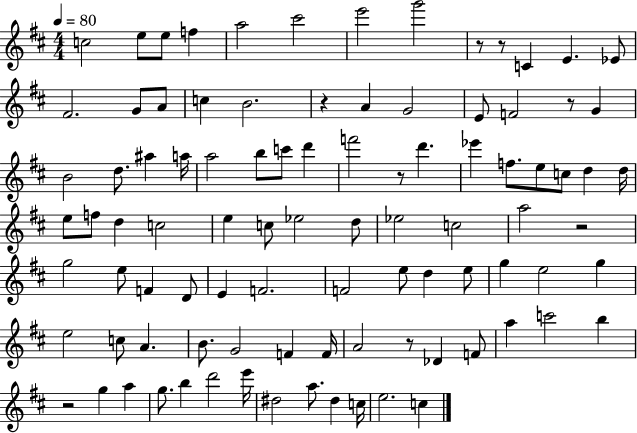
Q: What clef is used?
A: treble